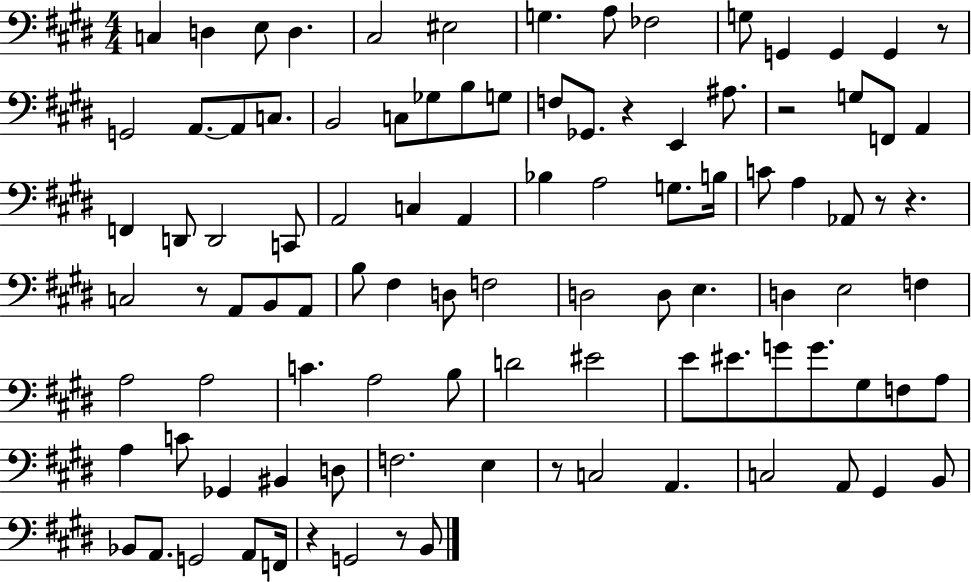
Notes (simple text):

C3/q D3/q E3/e D3/q. C#3/h E#3/h G3/q. A3/e Fb3/h G3/e G2/q G2/q G2/q R/e G2/h A2/e. A2/e C3/e. B2/h C3/e Gb3/e B3/e G3/e F3/e Gb2/e. R/q E2/q A#3/e. R/h G3/e F2/e A2/q F2/q D2/e D2/h C2/e A2/h C3/q A2/q Bb3/q A3/h G3/e. B3/s C4/e A3/q Ab2/e R/e R/q. C3/h R/e A2/e B2/e A2/e B3/e F#3/q D3/e F3/h D3/h D3/e E3/q. D3/q E3/h F3/q A3/h A3/h C4/q. A3/h B3/e D4/h E#4/h E4/e E#4/e. G4/e G4/e. G#3/e F3/e A3/e A3/q C4/e Gb2/q B#2/q D3/e F3/h. E3/q R/e C3/h A2/q. C3/h A2/e G#2/q B2/e Bb2/e A2/e. G2/h A2/e F2/s R/q G2/h R/e B2/e